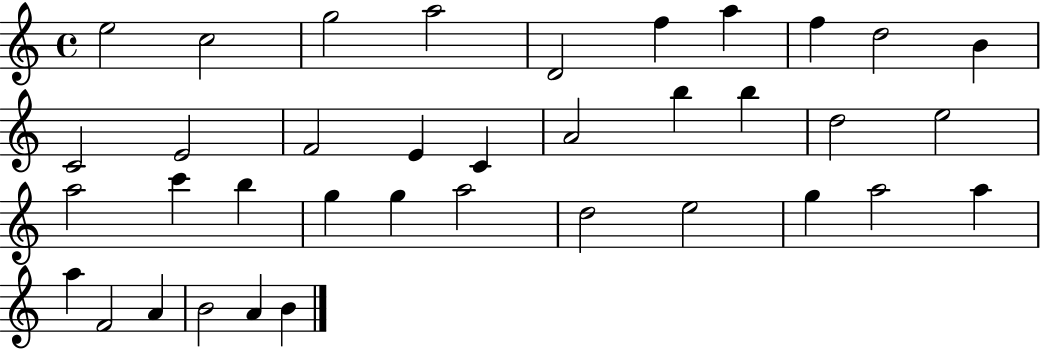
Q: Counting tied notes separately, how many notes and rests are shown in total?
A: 37